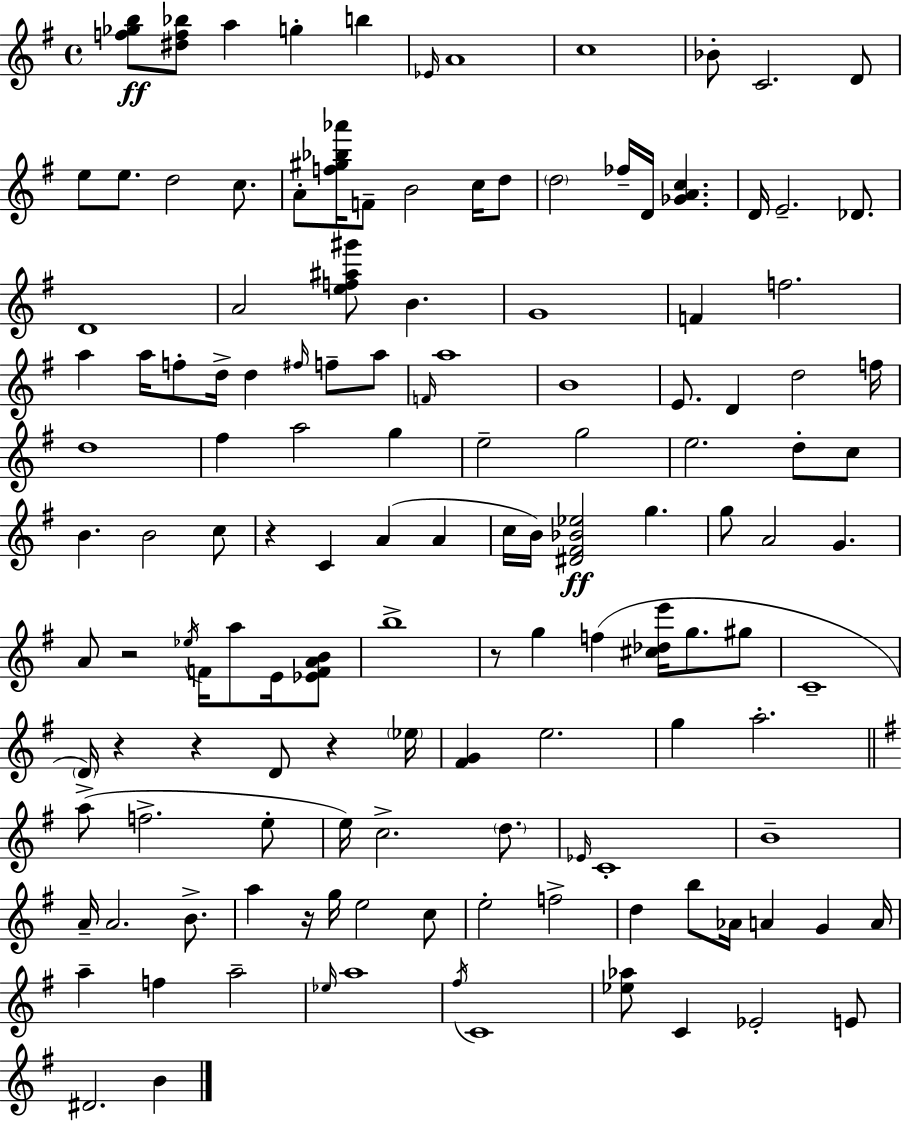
[F5,Gb5,B5]/e [D#5,F5,Bb5]/e A5/q G5/q B5/q {Eb4/s} A4/w C5/w Bb4/e C4/h. D4/e E5/e E5/e. D5/h C5/e. A4/e [F5,G#5,Bb5,Ab6]/s F4/e B4/h C5/s D5/e D5/h Fb5/s D4/s [Gb4,A4,C5]/q. D4/s E4/h. Db4/e. D4/w A4/h [E5,F5,A#5,G#6]/e B4/q. G4/w F4/q F5/h. A5/q A5/s F5/e D5/s D5/q {F#5/s} F5/e A5/e {F4/s} A5/w B4/w E4/e. D4/q D5/h F5/s D5/w F#5/q A5/h G5/q E5/h G5/h E5/h. D5/e C5/e B4/q. B4/h C5/e R/q C4/q A4/q A4/q C5/s B4/s [D#4,F#4,Bb4,Eb5]/h G5/q. G5/e A4/h G4/q. A4/e R/h {Eb5/s} F4/s A5/e E4/s [Eb4,F4,A4,B4]/e B5/w R/e G5/q F5/q [C#5,Db5,E6]/s G5/e. G#5/e C4/w D4/s R/q R/q D4/e R/q Eb5/s [F#4,G4]/q E5/h. G5/q A5/h. A5/e F5/h. E5/e E5/s C5/h. D5/e. {Eb4/s} C4/w B4/w A4/s A4/h. B4/e. A5/q R/s G5/s E5/h C5/e E5/h F5/h D5/q B5/e Ab4/s A4/q G4/q A4/s A5/q F5/q A5/h {Eb5/s} A5/w {F#5/s} C4/w [Eb5,Ab5]/e C4/q Eb4/h E4/e D#4/h. B4/q